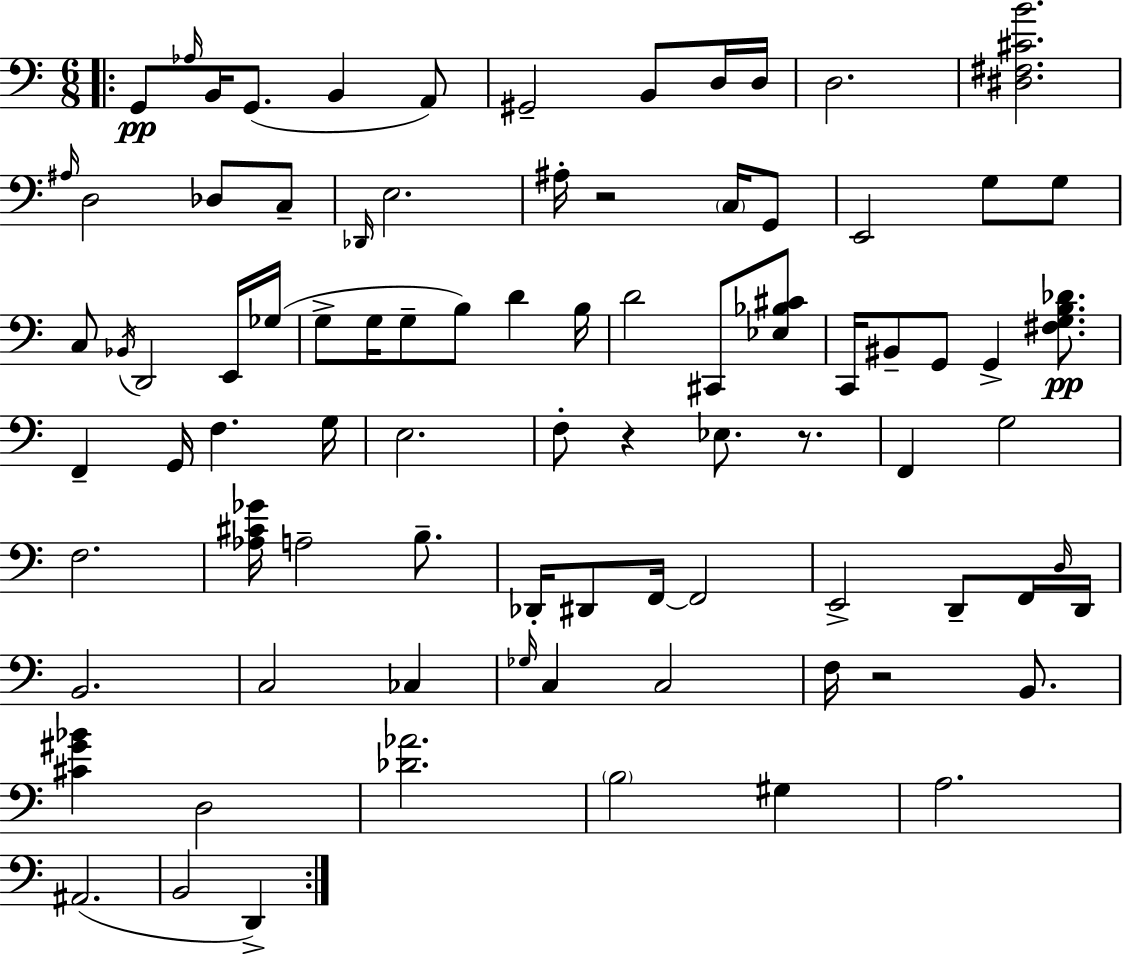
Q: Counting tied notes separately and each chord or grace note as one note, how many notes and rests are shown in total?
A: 86